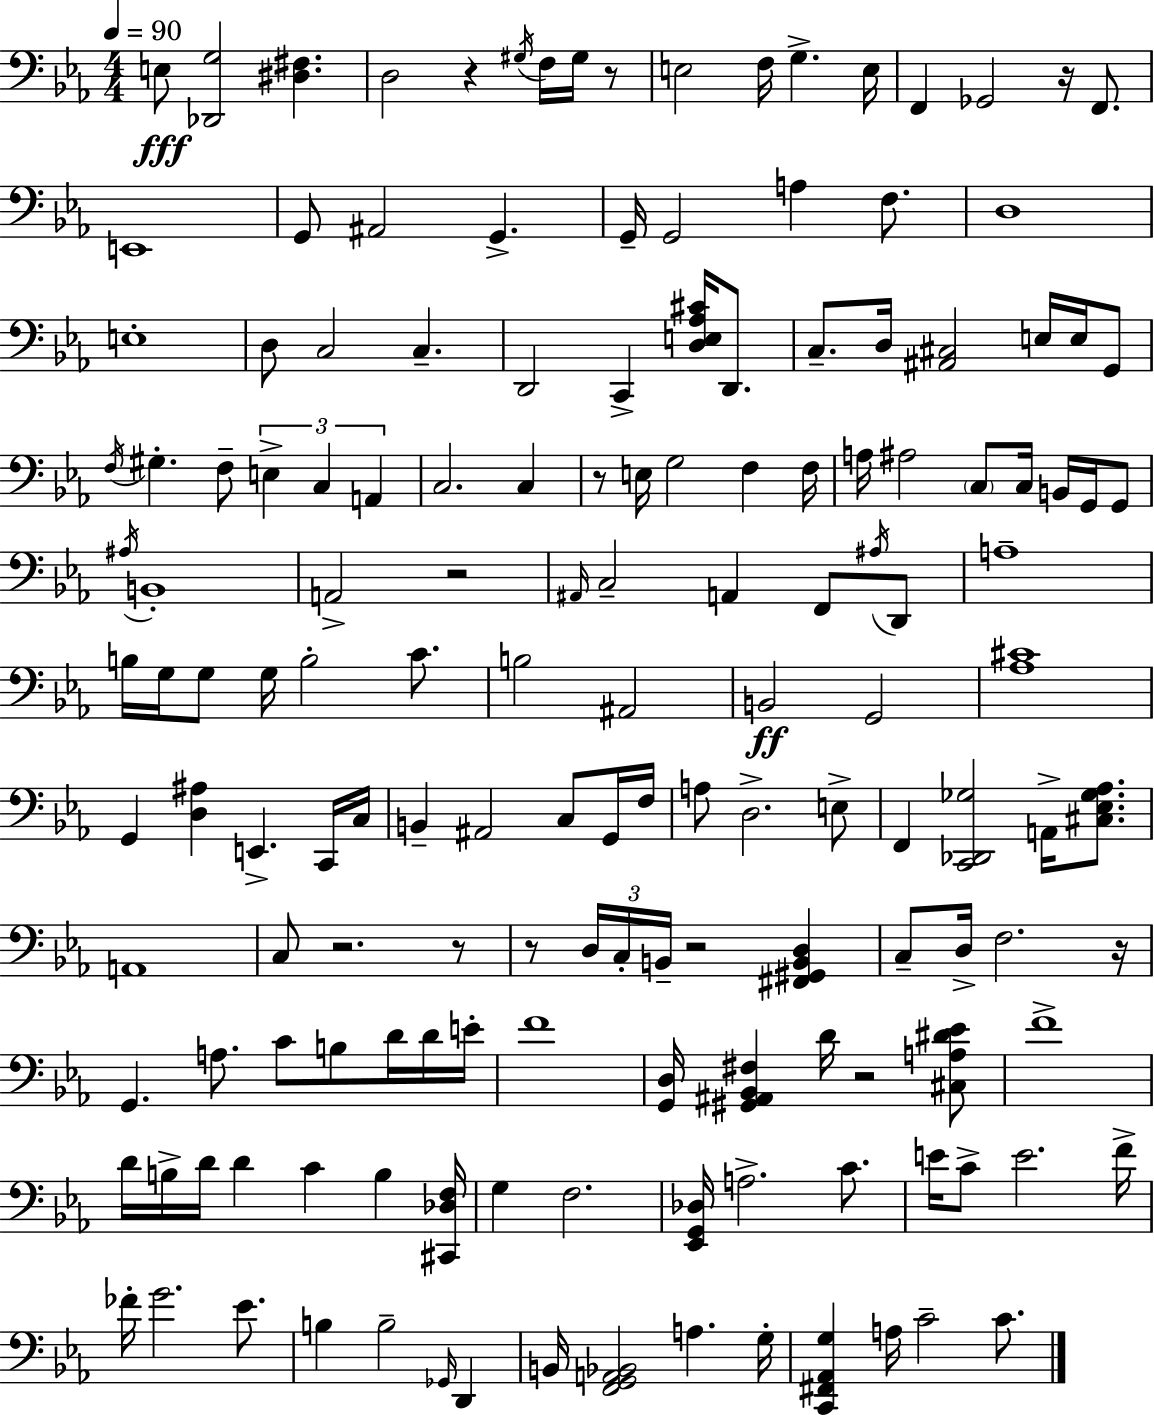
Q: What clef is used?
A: bass